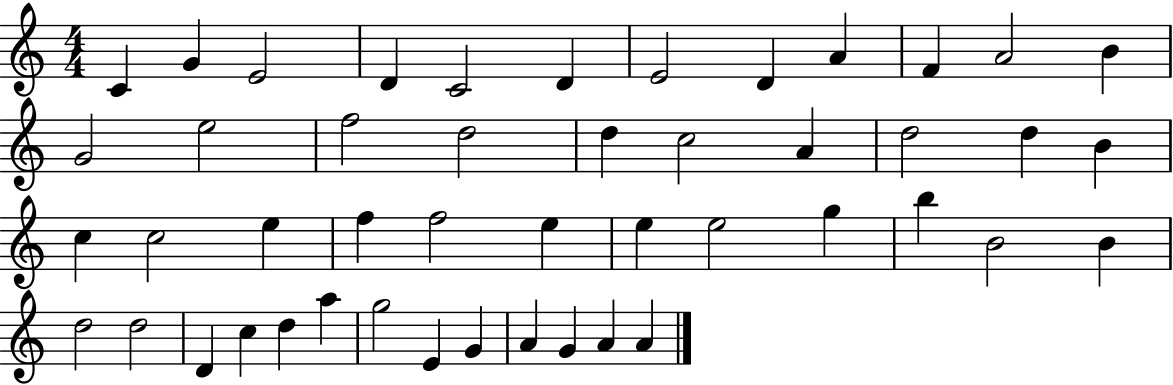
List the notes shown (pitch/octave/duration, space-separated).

C4/q G4/q E4/h D4/q C4/h D4/q E4/h D4/q A4/q F4/q A4/h B4/q G4/h E5/h F5/h D5/h D5/q C5/h A4/q D5/h D5/q B4/q C5/q C5/h E5/q F5/q F5/h E5/q E5/q E5/h G5/q B5/q B4/h B4/q D5/h D5/h D4/q C5/q D5/q A5/q G5/h E4/q G4/q A4/q G4/q A4/q A4/q